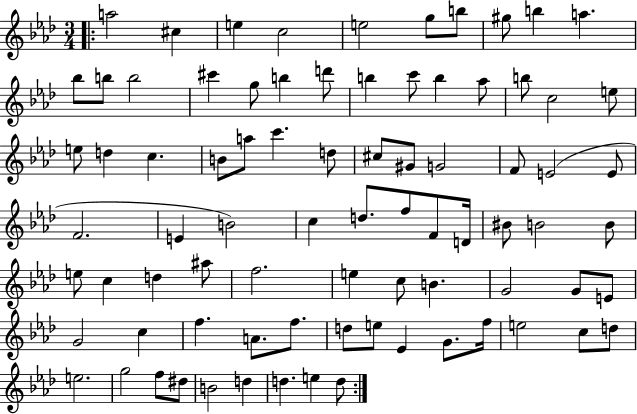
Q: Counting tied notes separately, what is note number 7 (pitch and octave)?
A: B5